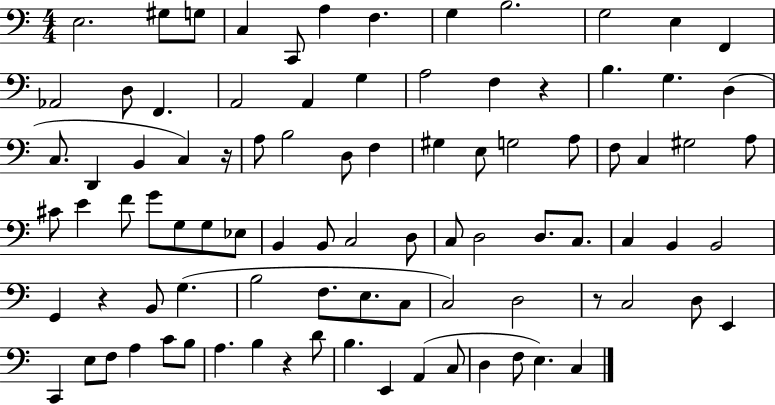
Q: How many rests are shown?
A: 5